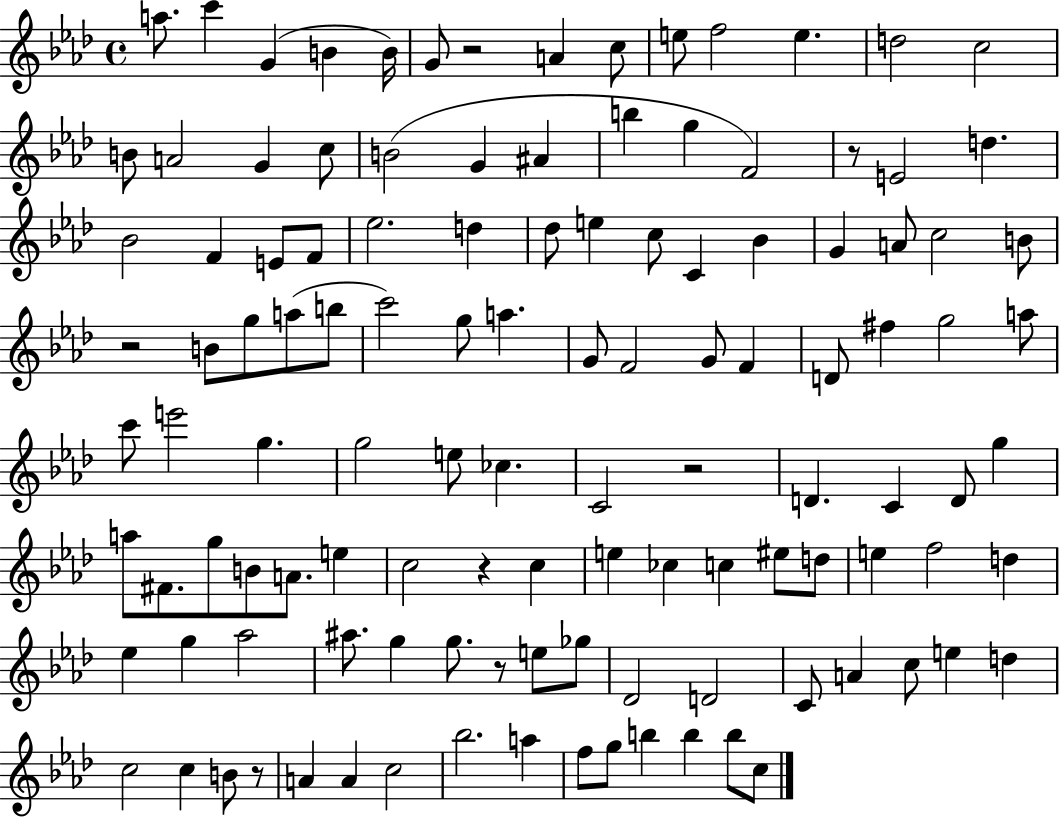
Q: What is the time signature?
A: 4/4